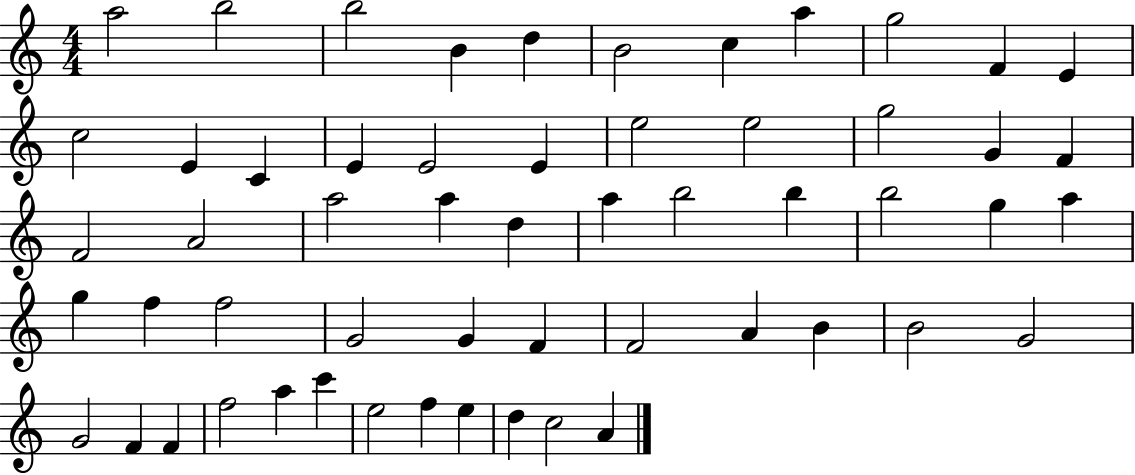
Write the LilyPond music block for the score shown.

{
  \clef treble
  \numericTimeSignature
  \time 4/4
  \key c \major
  a''2 b''2 | b''2 b'4 d''4 | b'2 c''4 a''4 | g''2 f'4 e'4 | \break c''2 e'4 c'4 | e'4 e'2 e'4 | e''2 e''2 | g''2 g'4 f'4 | \break f'2 a'2 | a''2 a''4 d''4 | a''4 b''2 b''4 | b''2 g''4 a''4 | \break g''4 f''4 f''2 | g'2 g'4 f'4 | f'2 a'4 b'4 | b'2 g'2 | \break g'2 f'4 f'4 | f''2 a''4 c'''4 | e''2 f''4 e''4 | d''4 c''2 a'4 | \break \bar "|."
}